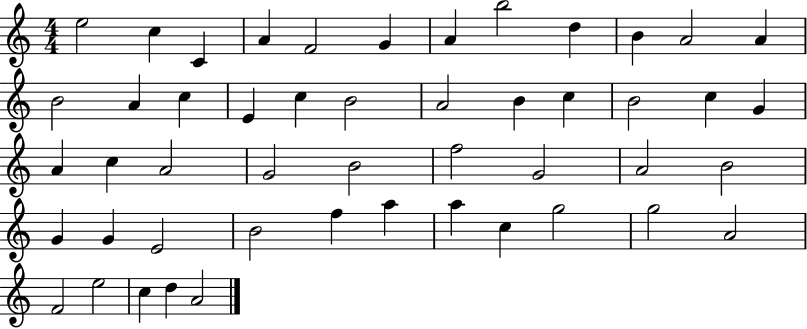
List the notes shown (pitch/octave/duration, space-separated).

E5/h C5/q C4/q A4/q F4/h G4/q A4/q B5/h D5/q B4/q A4/h A4/q B4/h A4/q C5/q E4/q C5/q B4/h A4/h B4/q C5/q B4/h C5/q G4/q A4/q C5/q A4/h G4/h B4/h F5/h G4/h A4/h B4/h G4/q G4/q E4/h B4/h F5/q A5/q A5/q C5/q G5/h G5/h A4/h F4/h E5/h C5/q D5/q A4/h